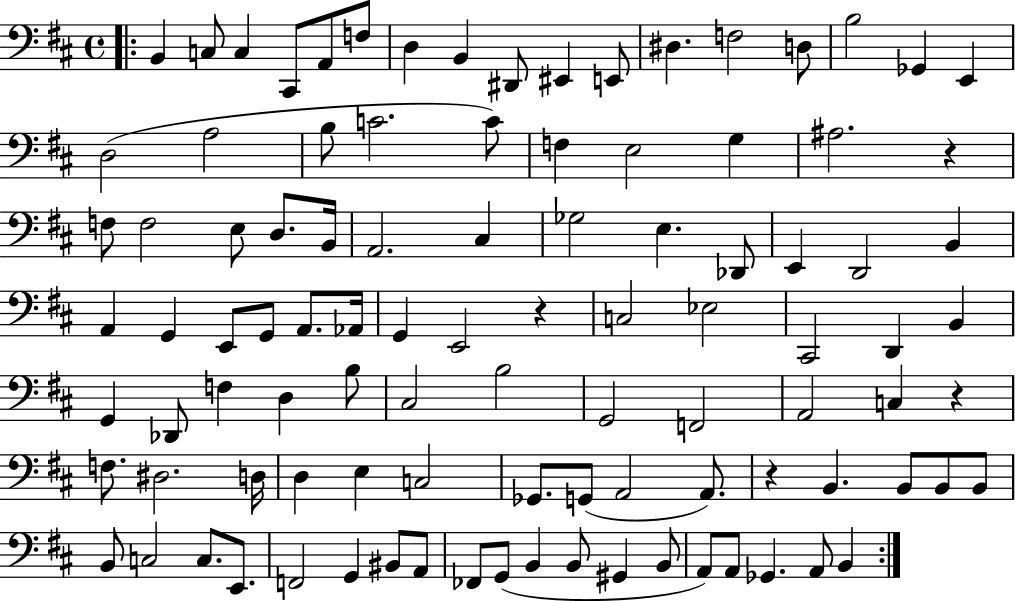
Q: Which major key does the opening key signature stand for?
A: D major